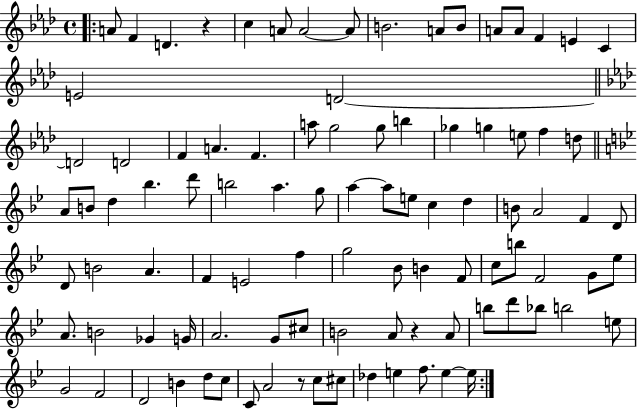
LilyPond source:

{
  \clef treble
  \time 4/4
  \defaultTimeSignature
  \key aes \major
  \repeat volta 2 { \bar ".|:" a'8 f'4 d'4. r4 | c''4 a'8 a'2~ a'8 | b'2. a'8 b'8 | a'8 a'8 f'4 e'4 c'4 | \break e'2 d'2~ | \bar "||" \break \key aes \major d'2 d'2 | f'4 a'4. f'4. | a''8 g''2 g''8 b''4 | ges''4 g''4 e''8 f''4 d''8 | \break \bar "||" \break \key bes \major a'8 b'8 d''4 bes''4. d'''8 | b''2 a''4. g''8 | a''4~ a''8 e''8 c''4 d''4 | b'8 a'2 f'4 d'8 | \break d'8 b'2 a'4. | f'4 e'2 f''4 | g''2 bes'8 b'4 f'8 | c''8 b''8 f'2 g'8 ees''8 | \break a'8. b'2 ges'4 g'16 | a'2. g'8 cis''8 | b'2 a'8 r4 a'8 | b''8 d'''8 bes''8 b''2 e''8 | \break g'2 f'2 | d'2 b'4 d''8 c''8 | c'8 a'2 r8 c''8 cis''8 | des''4 e''4 f''8. e''4~ e''16 | \break }
}